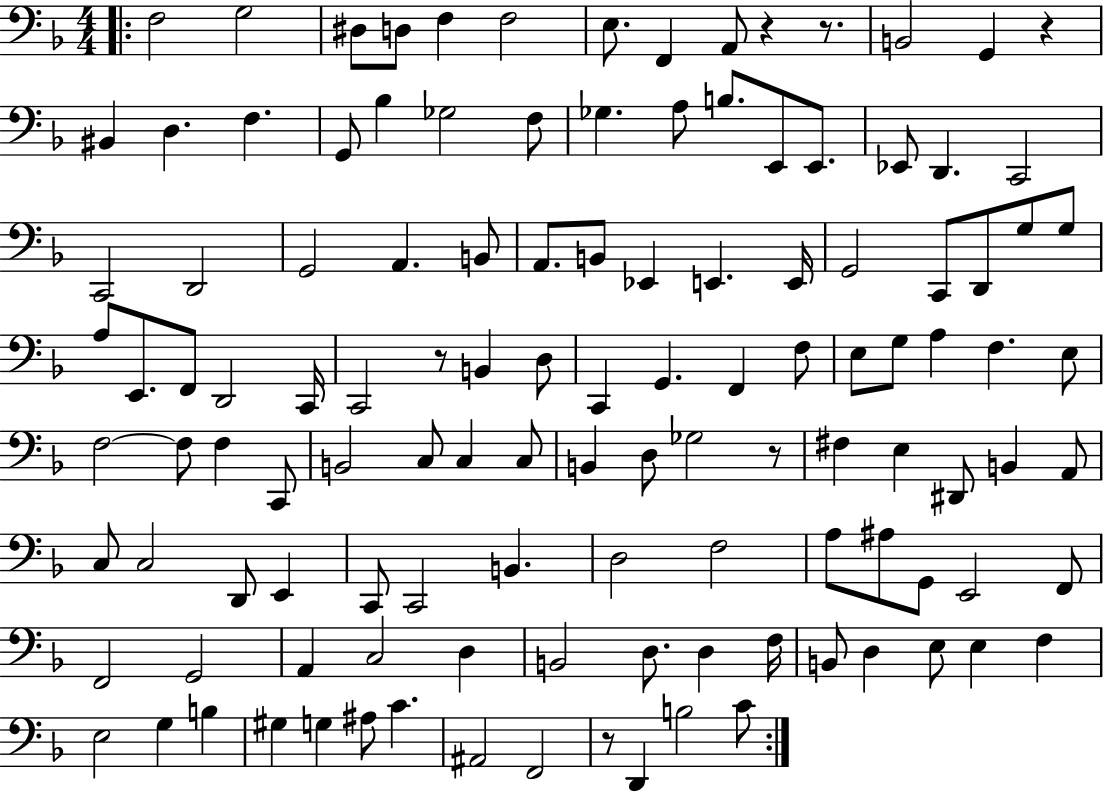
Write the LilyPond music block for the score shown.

{
  \clef bass
  \numericTimeSignature
  \time 4/4
  \key f \major
  \repeat volta 2 { \bar ".|:" f2 g2 | dis8 d8 f4 f2 | e8. f,4 a,8 r4 r8. | b,2 g,4 r4 | \break bis,4 d4. f4. | g,8 bes4 ges2 f8 | ges4. a8 b8. e,8 e,8. | ees,8 d,4. c,2 | \break c,2 d,2 | g,2 a,4. b,8 | a,8. b,8 ees,4 e,4. e,16 | g,2 c,8 d,8 g8 g8 | \break a8 e,8. f,8 d,2 c,16 | c,2 r8 b,4 d8 | c,4 g,4. f,4 f8 | e8 g8 a4 f4. e8 | \break f2~ f8 f4 c,8 | b,2 c8 c4 c8 | b,4 d8 ges2 r8 | fis4 e4 dis,8 b,4 a,8 | \break c8 c2 d,8 e,4 | c,8 c,2 b,4. | d2 f2 | a8 ais8 g,8 e,2 f,8 | \break f,2 g,2 | a,4 c2 d4 | b,2 d8. d4 f16 | b,8 d4 e8 e4 f4 | \break e2 g4 b4 | gis4 g4 ais8 c'4. | ais,2 f,2 | r8 d,4 b2 c'8 | \break }
}